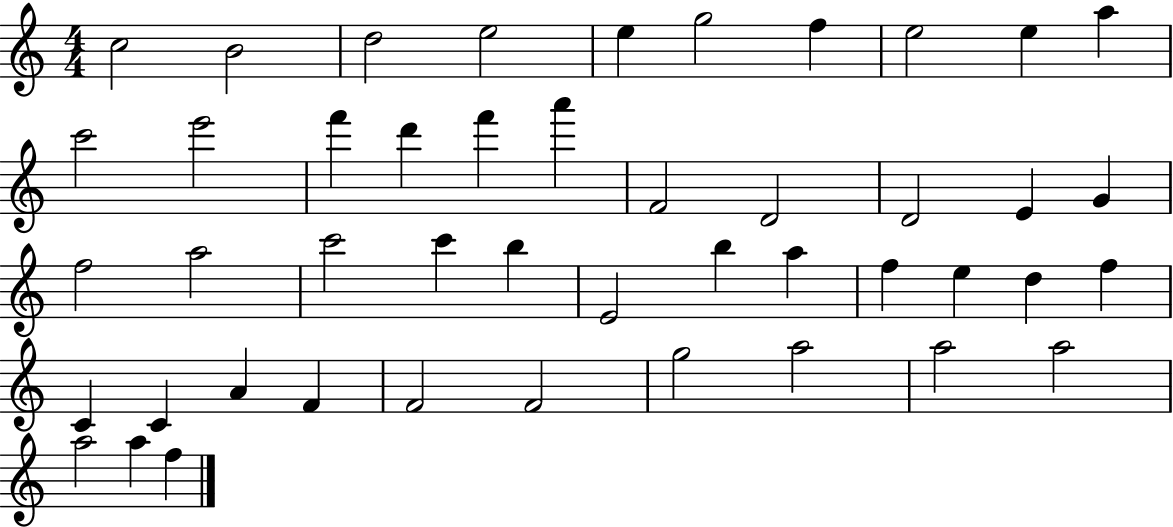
{
  \clef treble
  \numericTimeSignature
  \time 4/4
  \key c \major
  c''2 b'2 | d''2 e''2 | e''4 g''2 f''4 | e''2 e''4 a''4 | \break c'''2 e'''2 | f'''4 d'''4 f'''4 a'''4 | f'2 d'2 | d'2 e'4 g'4 | \break f''2 a''2 | c'''2 c'''4 b''4 | e'2 b''4 a''4 | f''4 e''4 d''4 f''4 | \break c'4 c'4 a'4 f'4 | f'2 f'2 | g''2 a''2 | a''2 a''2 | \break a''2 a''4 f''4 | \bar "|."
}